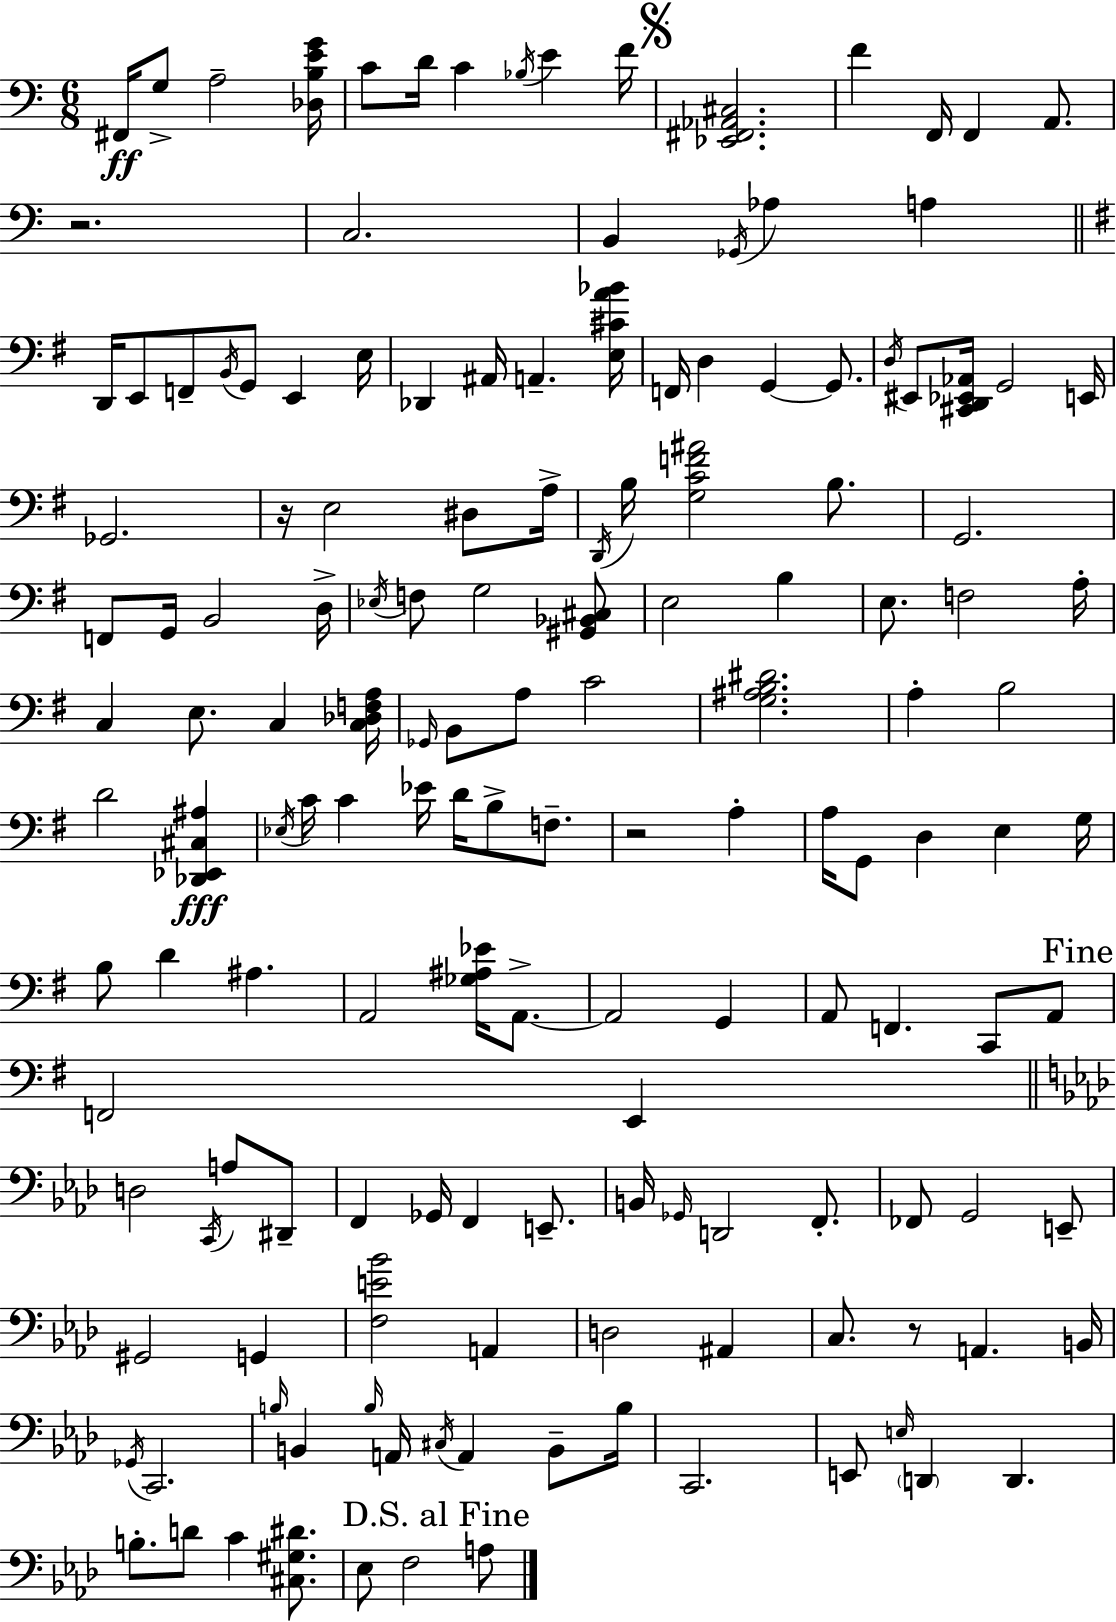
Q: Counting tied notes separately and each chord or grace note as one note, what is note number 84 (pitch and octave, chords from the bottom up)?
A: A3